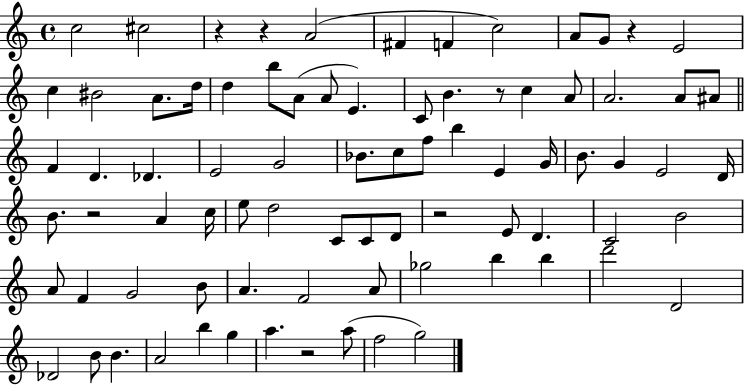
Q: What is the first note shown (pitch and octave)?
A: C5